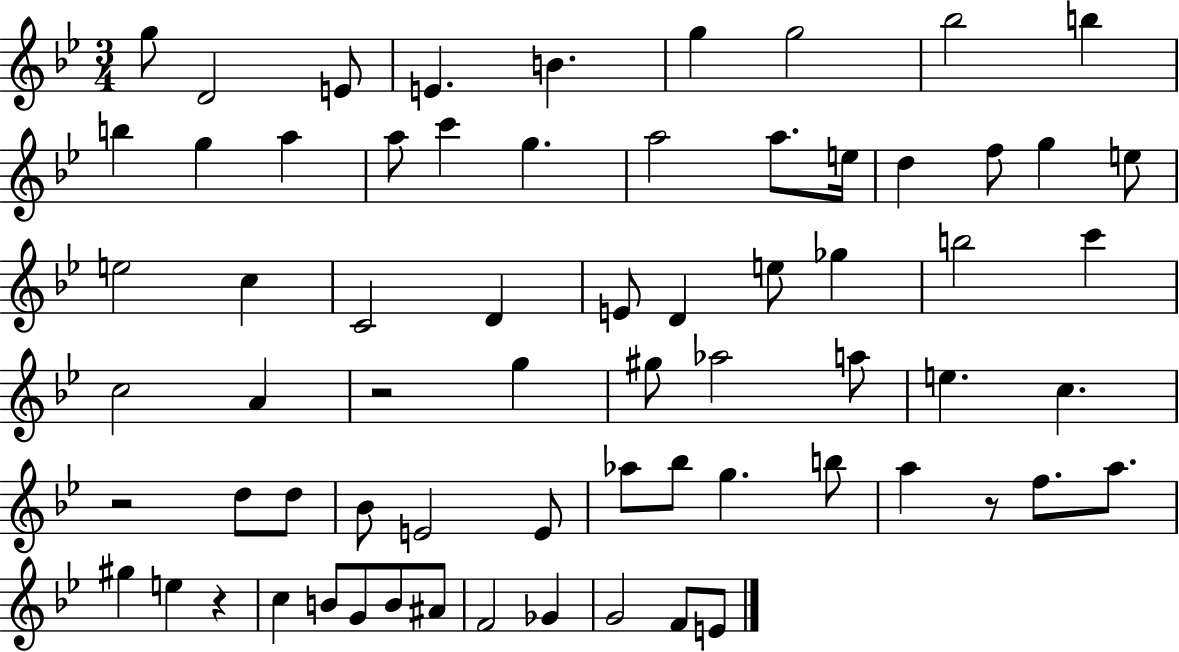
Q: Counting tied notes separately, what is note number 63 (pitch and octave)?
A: F4